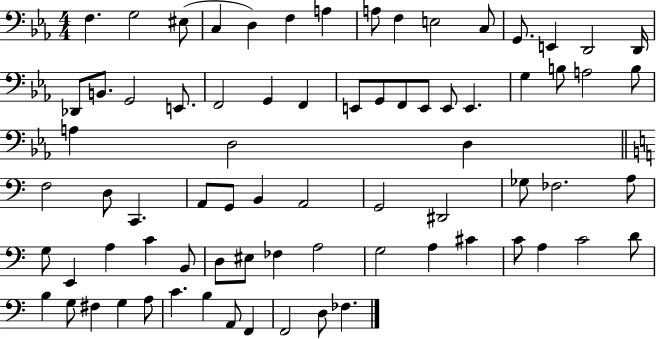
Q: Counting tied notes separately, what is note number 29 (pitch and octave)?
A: G3